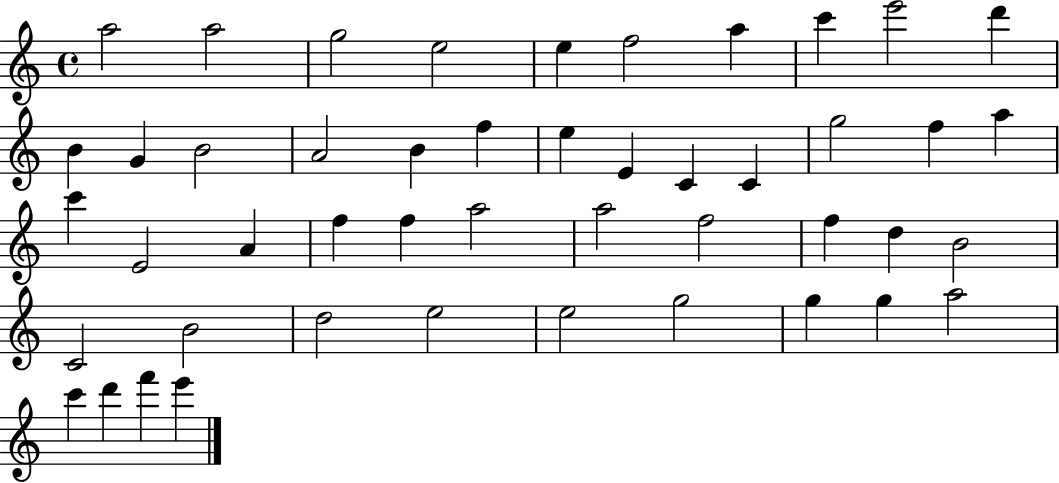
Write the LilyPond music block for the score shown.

{
  \clef treble
  \time 4/4
  \defaultTimeSignature
  \key c \major
  a''2 a''2 | g''2 e''2 | e''4 f''2 a''4 | c'''4 e'''2 d'''4 | \break b'4 g'4 b'2 | a'2 b'4 f''4 | e''4 e'4 c'4 c'4 | g''2 f''4 a''4 | \break c'''4 e'2 a'4 | f''4 f''4 a''2 | a''2 f''2 | f''4 d''4 b'2 | \break c'2 b'2 | d''2 e''2 | e''2 g''2 | g''4 g''4 a''2 | \break c'''4 d'''4 f'''4 e'''4 | \bar "|."
}